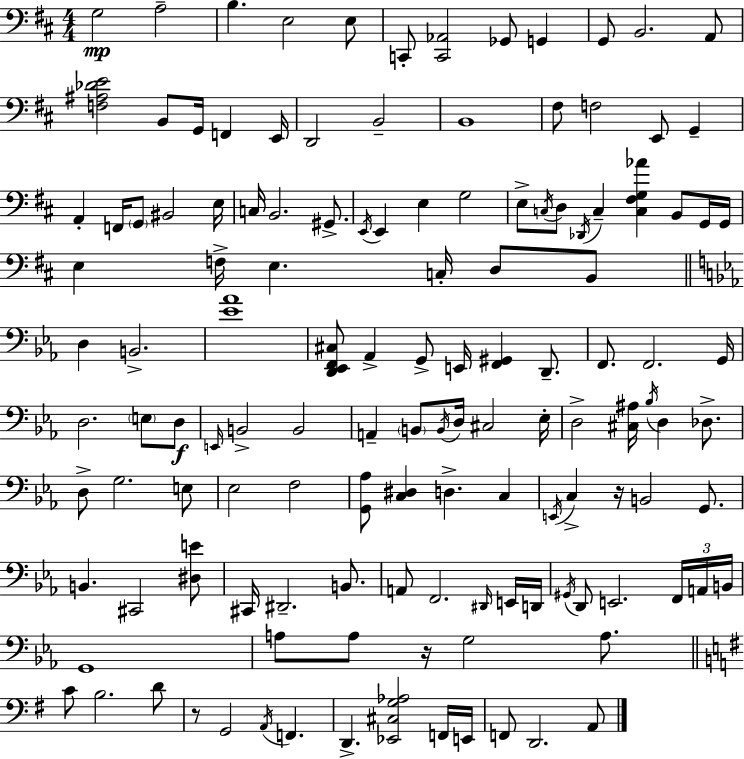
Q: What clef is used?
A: bass